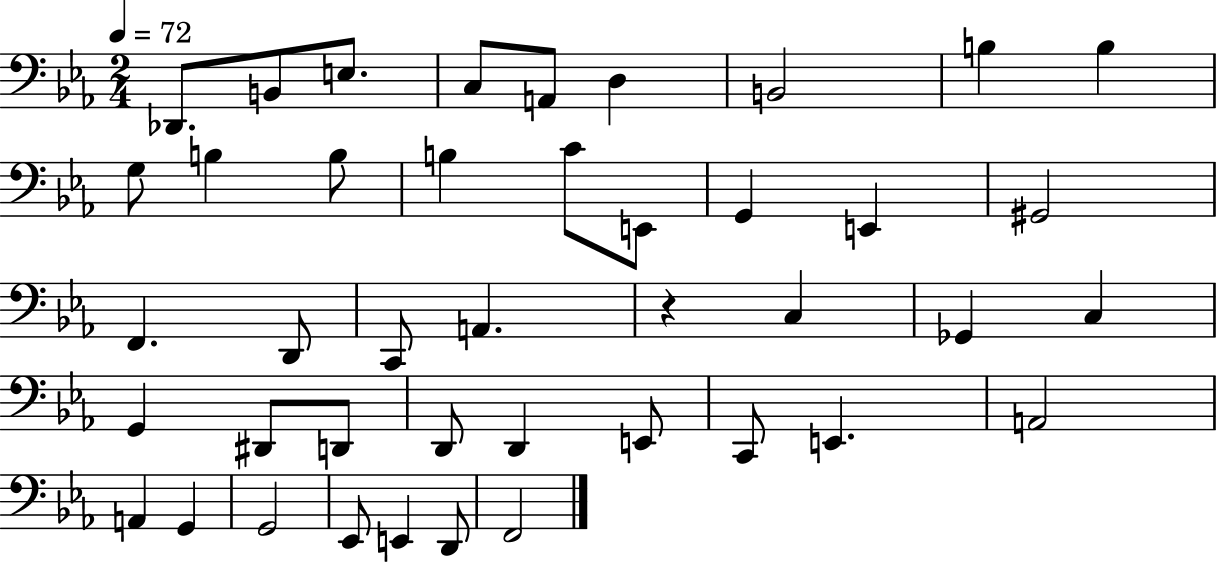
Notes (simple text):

Db2/e. B2/e E3/e. C3/e A2/e D3/q B2/h B3/q B3/q G3/e B3/q B3/e B3/q C4/e E2/e G2/q E2/q G#2/h F2/q. D2/e C2/e A2/q. R/q C3/q Gb2/q C3/q G2/q D#2/e D2/e D2/e D2/q E2/e C2/e E2/q. A2/h A2/q G2/q G2/h Eb2/e E2/q D2/e F2/h